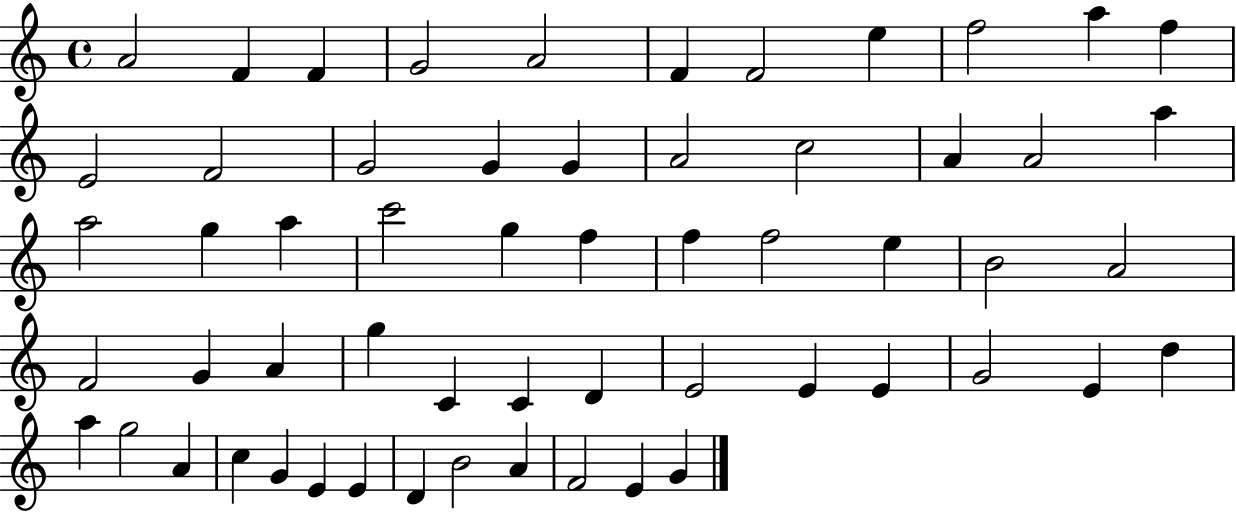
A4/h F4/q F4/q G4/h A4/h F4/q F4/h E5/q F5/h A5/q F5/q E4/h F4/h G4/h G4/q G4/q A4/h C5/h A4/q A4/h A5/q A5/h G5/q A5/q C6/h G5/q F5/q F5/q F5/h E5/q B4/h A4/h F4/h G4/q A4/q G5/q C4/q C4/q D4/q E4/h E4/q E4/q G4/h E4/q D5/q A5/q G5/h A4/q C5/q G4/q E4/q E4/q D4/q B4/h A4/q F4/h E4/q G4/q